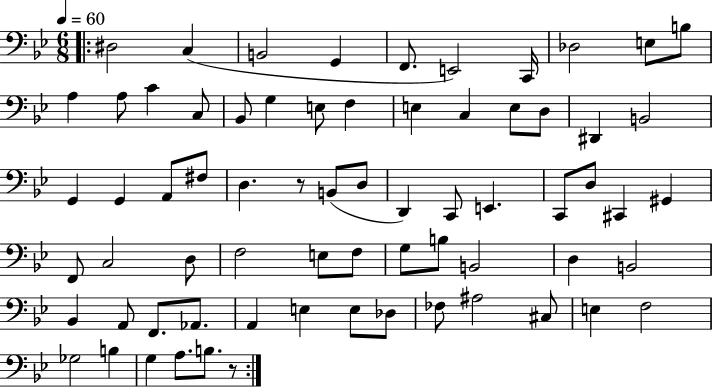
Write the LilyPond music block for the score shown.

{
  \clef bass
  \numericTimeSignature
  \time 6/8
  \key bes \major
  \tempo 4 = 60
  \repeat volta 2 { \bar ".|:" dis2 c4( | b,2 g,4 | f,8. e,2) c,16 | des2 e8 b8 | \break a4 a8 c'4 c8 | bes,8 g4 e8 f4 | e4 c4 e8 d8 | dis,4 b,2 | \break g,4 g,4 a,8 fis8 | d4. r8 b,8( d8 | d,4) c,8 e,4. | c,8 d8 cis,4 gis,4 | \break f,8 c2 d8 | f2 e8 f8 | g8 b8 b,2 | d4 b,2 | \break bes,4 a,8 f,8. aes,8. | a,4 e4 e8 des8 | fes8 ais2 cis8 | e4 f2 | \break ges2 b4 | g4 a8. b8. r8 | }
}